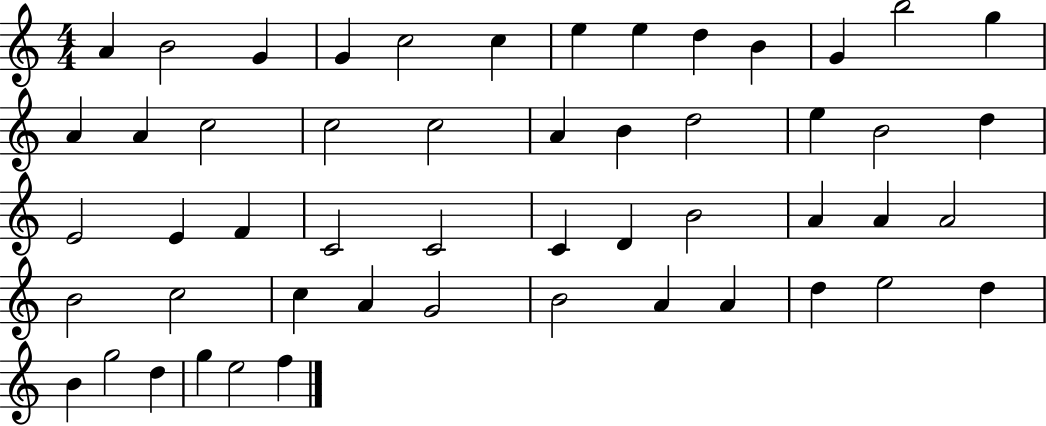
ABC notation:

X:1
T:
M:4/4
L:1/8
K:C
A2 B4 G2 | G2 c4 c2 | e2 e2 d2 B2 | G2 b4 g2 |
A2 A2 c4 | c4 c4 | A2 B2 d4 | e2 B4 d2 |
E4 E2 F2 | C4 C4 | C2 D2 B4 | A2 A2 A4 |
B4 c4 | c2 A2 G4 | B4 A2 A2 | d2 e4 d2 |
B2 g4 d2 | g2 e4 f2 |]